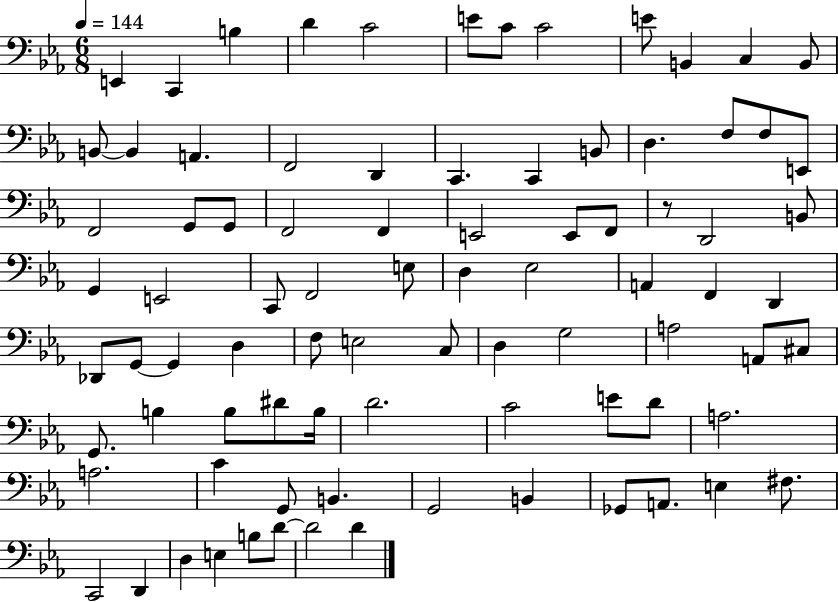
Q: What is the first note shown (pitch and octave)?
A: E2